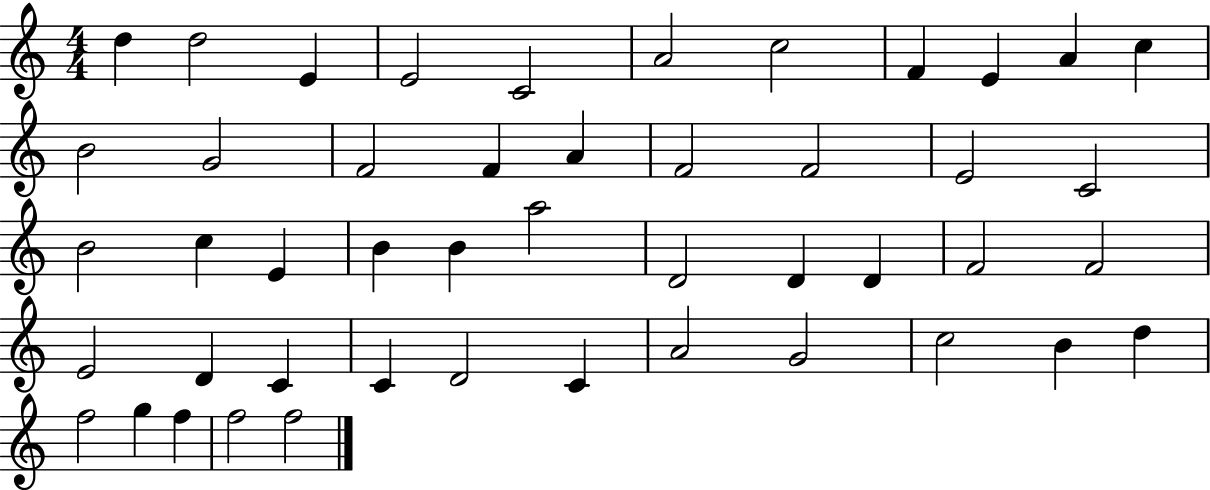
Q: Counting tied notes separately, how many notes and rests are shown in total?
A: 47